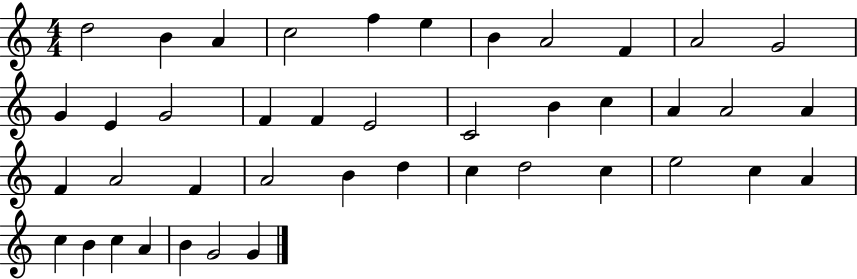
{
  \clef treble
  \numericTimeSignature
  \time 4/4
  \key c \major
  d''2 b'4 a'4 | c''2 f''4 e''4 | b'4 a'2 f'4 | a'2 g'2 | \break g'4 e'4 g'2 | f'4 f'4 e'2 | c'2 b'4 c''4 | a'4 a'2 a'4 | \break f'4 a'2 f'4 | a'2 b'4 d''4 | c''4 d''2 c''4 | e''2 c''4 a'4 | \break c''4 b'4 c''4 a'4 | b'4 g'2 g'4 | \bar "|."
}